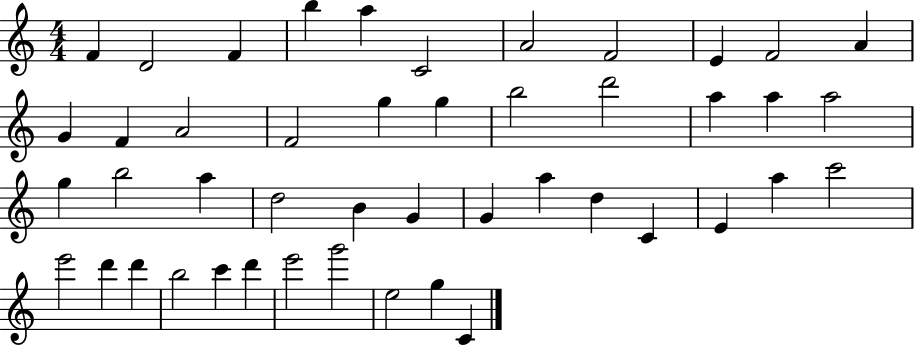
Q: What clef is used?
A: treble